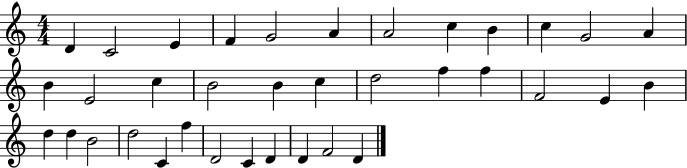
X:1
T:
M:4/4
L:1/8
K:C
D2 C4 E2 | F2 G4 A2 | A4 c2 B2 | c2 G4 A2 |
B2 E4 c2 | B4 B2 c2 | d4 f2 f2 | F4 E2 B2 |
d2 d2 B4 | d4 C2 f2 | D4 C2 D2 | D2 F4 D2 |]